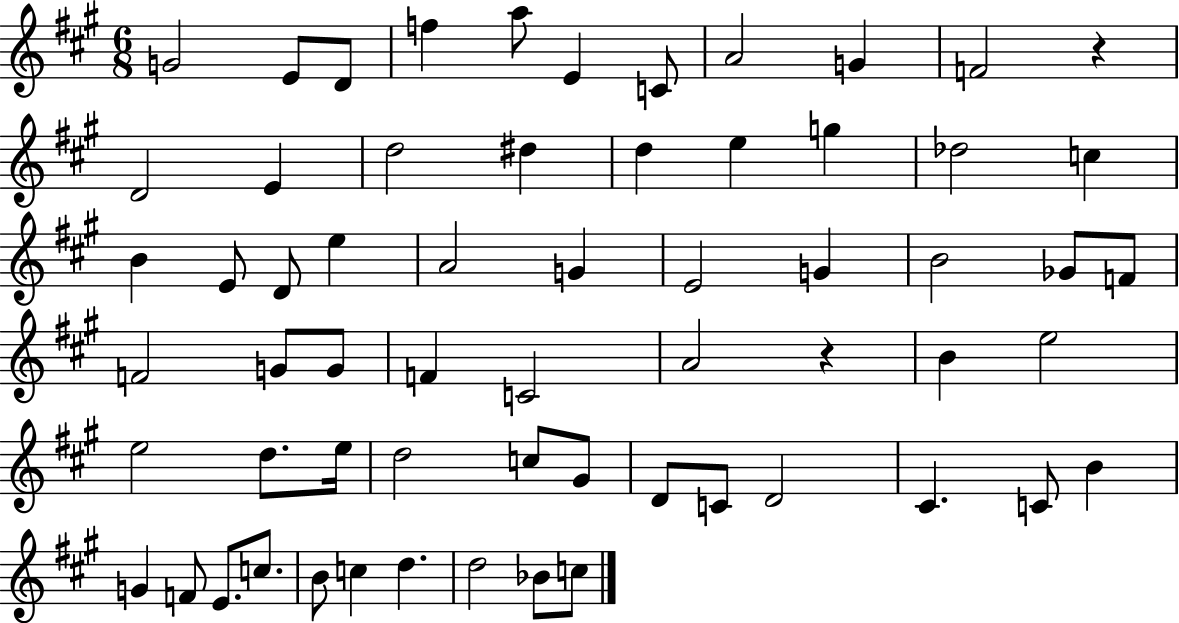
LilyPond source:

{
  \clef treble
  \numericTimeSignature
  \time 6/8
  \key a \major
  g'2 e'8 d'8 | f''4 a''8 e'4 c'8 | a'2 g'4 | f'2 r4 | \break d'2 e'4 | d''2 dis''4 | d''4 e''4 g''4 | des''2 c''4 | \break b'4 e'8 d'8 e''4 | a'2 g'4 | e'2 g'4 | b'2 ges'8 f'8 | \break f'2 g'8 g'8 | f'4 c'2 | a'2 r4 | b'4 e''2 | \break e''2 d''8. e''16 | d''2 c''8 gis'8 | d'8 c'8 d'2 | cis'4. c'8 b'4 | \break g'4 f'8 e'8. c''8. | b'8 c''4 d''4. | d''2 bes'8 c''8 | \bar "|."
}